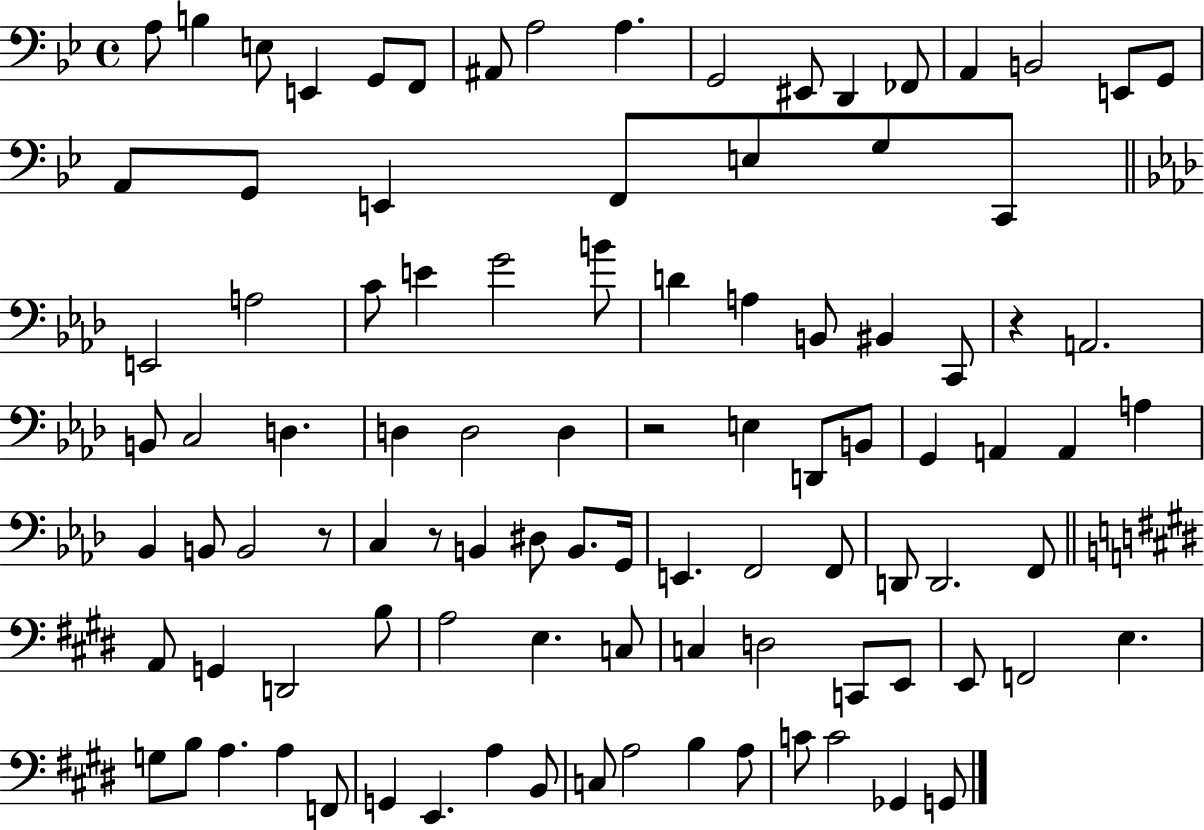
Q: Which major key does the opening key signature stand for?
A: Bb major